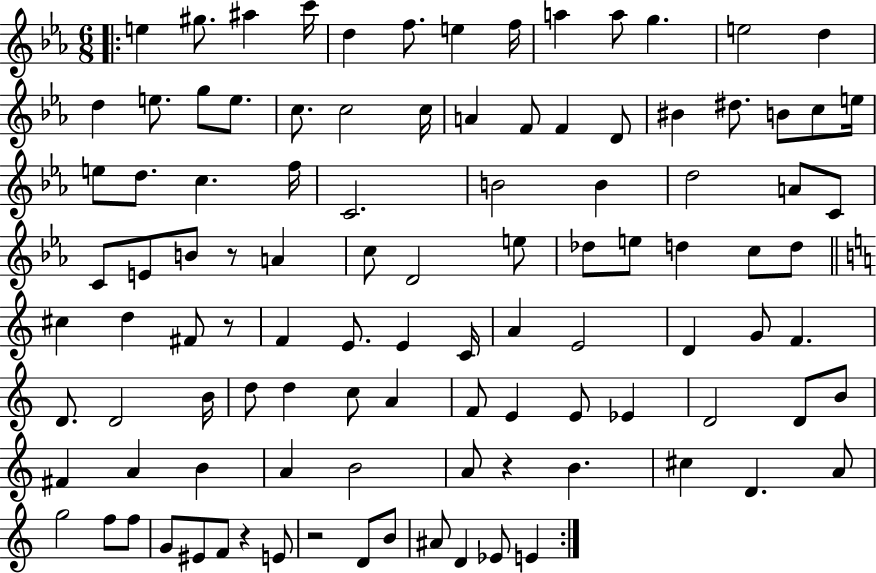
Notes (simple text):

E5/q G#5/e. A#5/q C6/s D5/q F5/e. E5/q F5/s A5/q A5/e G5/q. E5/h D5/q D5/q E5/e. G5/e E5/e. C5/e. C5/h C5/s A4/q F4/e F4/q D4/e B#4/q D#5/e. B4/e C5/e E5/s E5/e D5/e. C5/q. F5/s C4/h. B4/h B4/q D5/h A4/e C4/e C4/e E4/e B4/e R/e A4/q C5/e D4/h E5/e Db5/e E5/e D5/q C5/e D5/e C#5/q D5/q F#4/e R/e F4/q E4/e. E4/q C4/s A4/q E4/h D4/q G4/e F4/q. D4/e. D4/h B4/s D5/e D5/q C5/e A4/q F4/e E4/q E4/e Eb4/q D4/h D4/e B4/e F#4/q A4/q B4/q A4/q B4/h A4/e R/q B4/q. C#5/q D4/q. A4/e G5/h F5/e F5/e G4/e E#4/e F4/e R/q E4/e R/h D4/e B4/e A#4/e D4/q Eb4/e E4/q